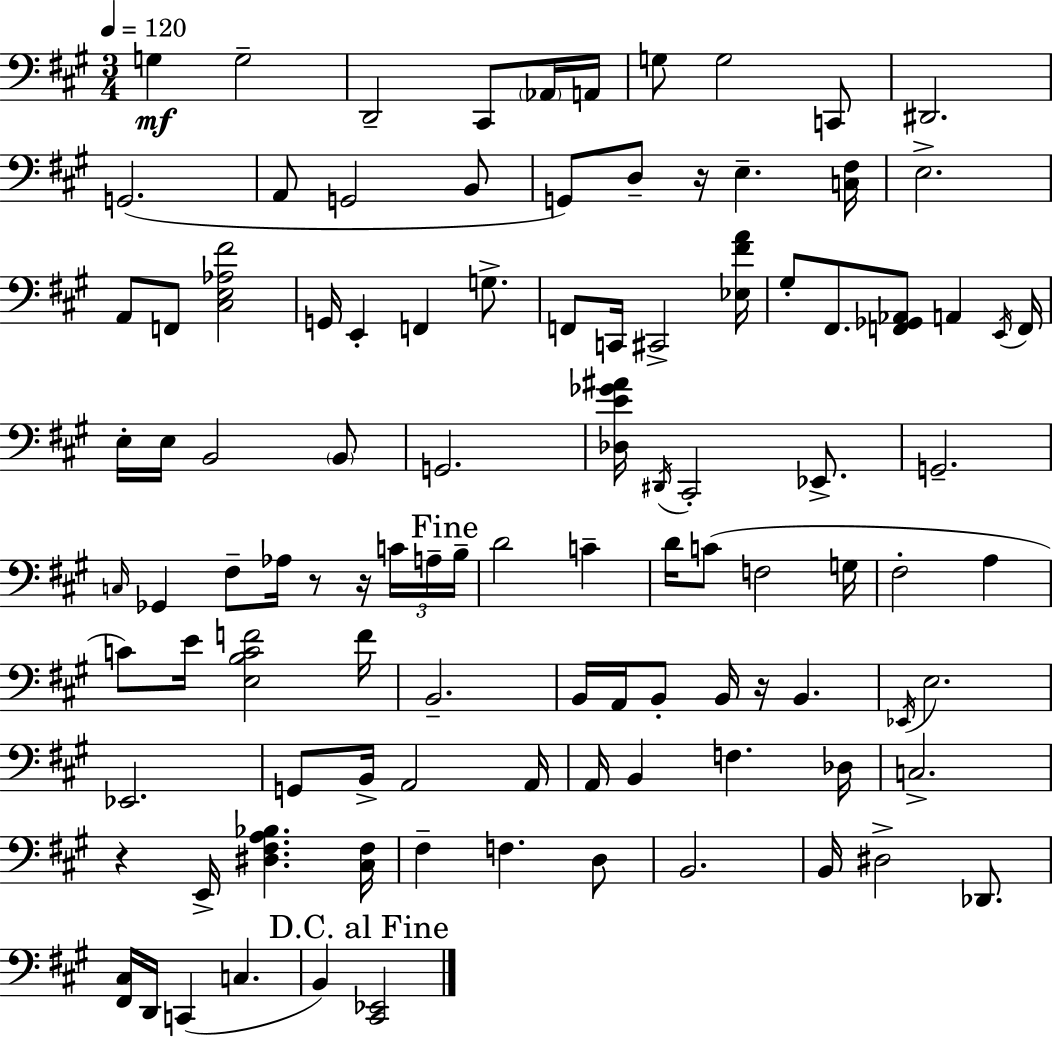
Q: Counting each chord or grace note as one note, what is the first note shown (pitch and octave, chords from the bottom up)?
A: G3